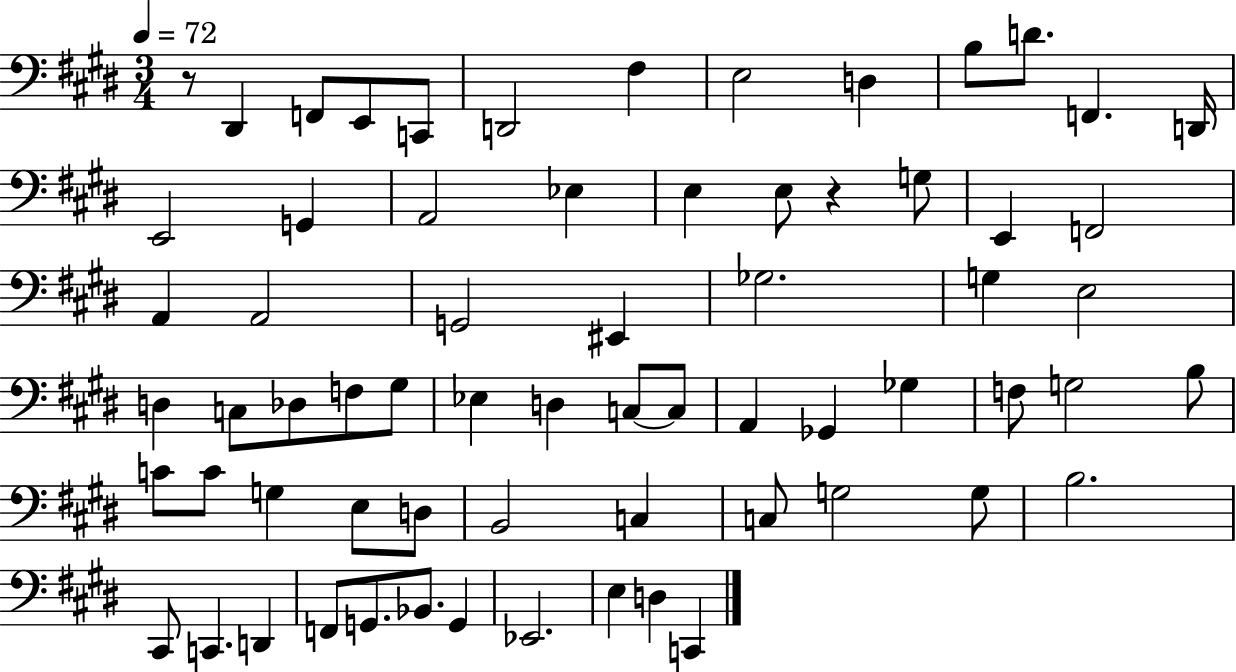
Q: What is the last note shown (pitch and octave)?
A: C2